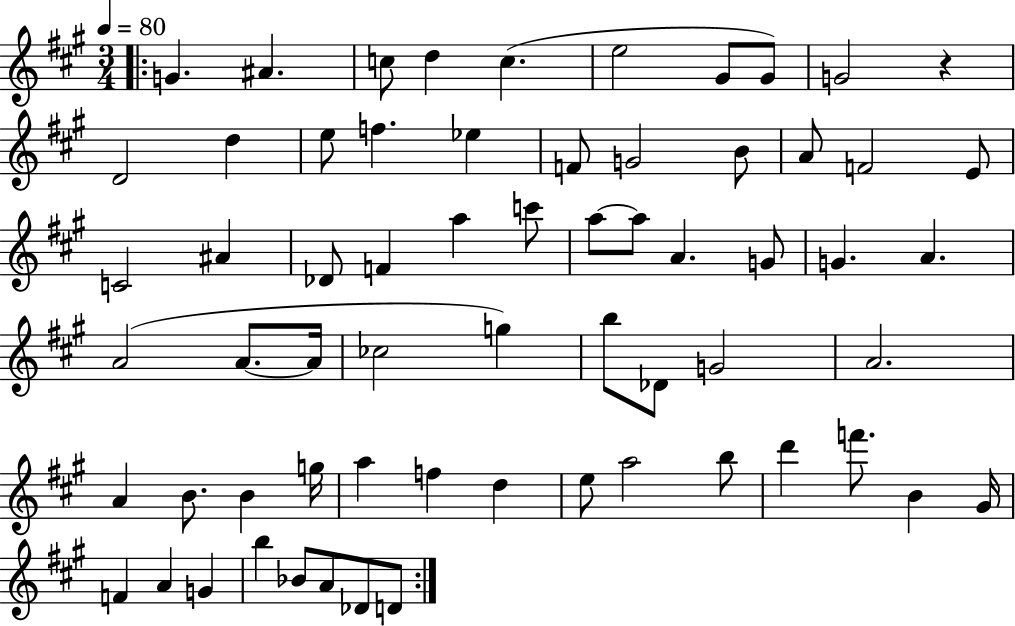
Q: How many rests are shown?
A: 1